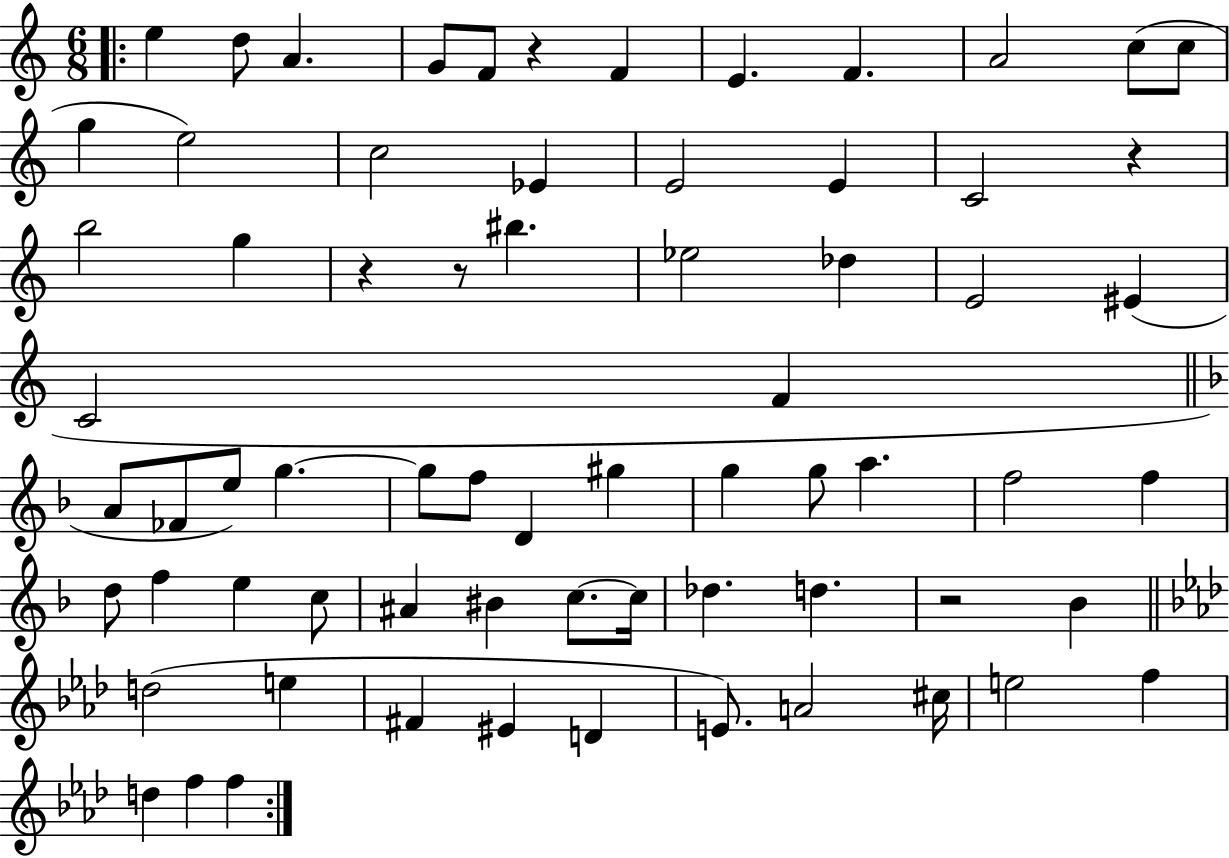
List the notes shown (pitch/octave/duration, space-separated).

E5/q D5/e A4/q. G4/e F4/e R/q F4/q E4/q. F4/q. A4/h C5/e C5/e G5/q E5/h C5/h Eb4/q E4/h E4/q C4/h R/q B5/h G5/q R/q R/e B#5/q. Eb5/h Db5/q E4/h E#4/q C4/h F4/q A4/e Fb4/e E5/e G5/q. G5/e F5/e D4/q G#5/q G5/q G5/e A5/q. F5/h F5/q D5/e F5/q E5/q C5/e A#4/q B#4/q C5/e. C5/s Db5/q. D5/q. R/h Bb4/q D5/h E5/q F#4/q E#4/q D4/q E4/e. A4/h C#5/s E5/h F5/q D5/q F5/q F5/q